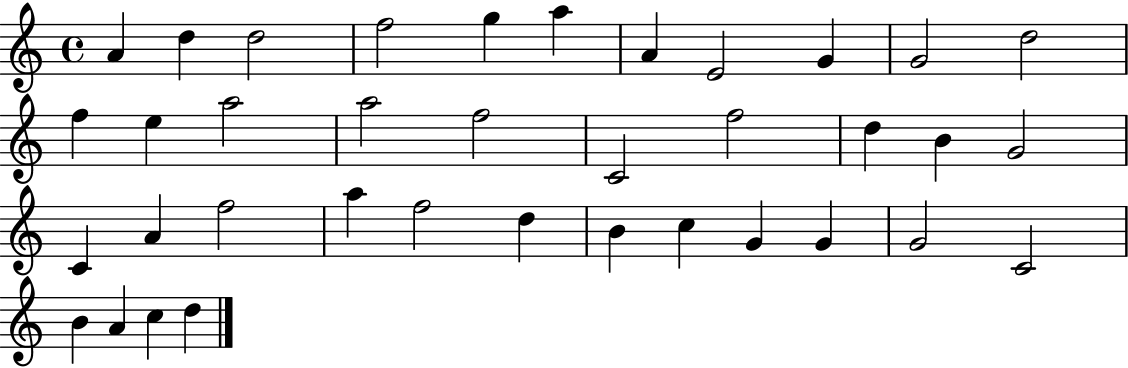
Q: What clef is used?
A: treble